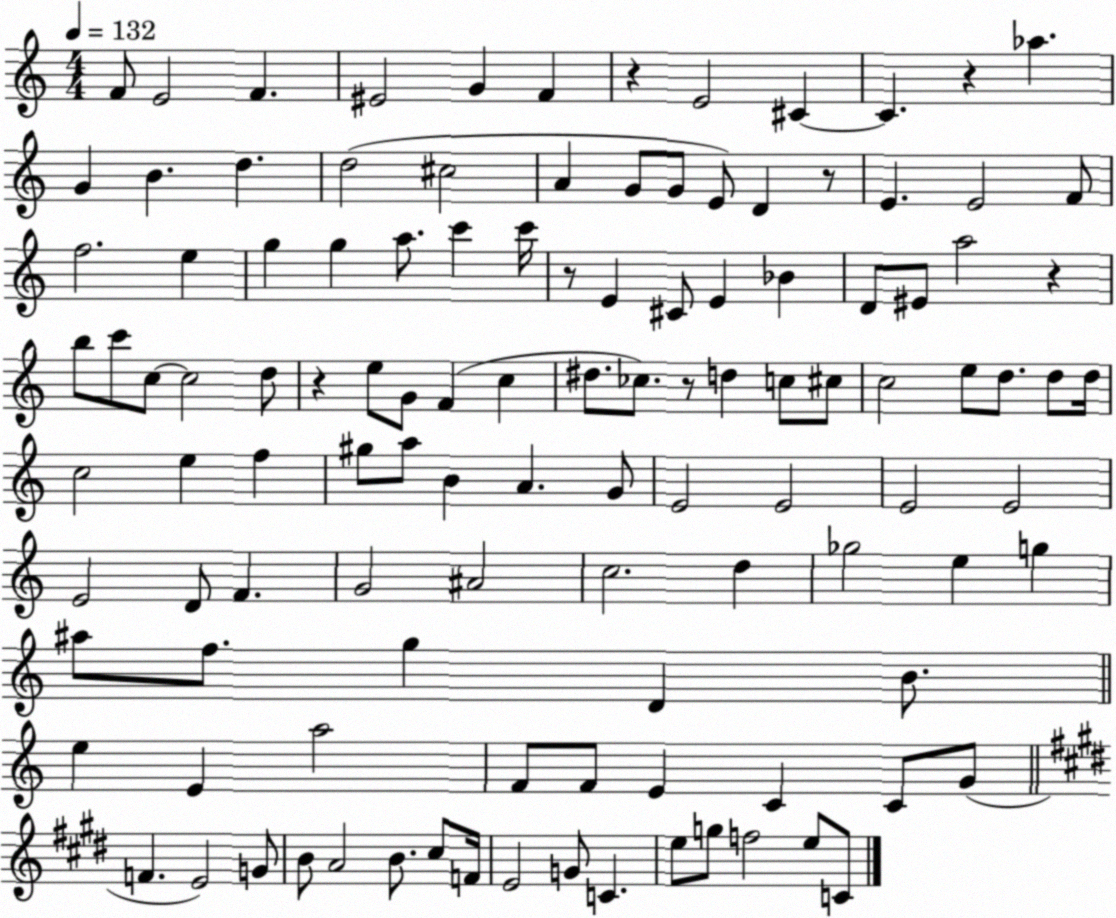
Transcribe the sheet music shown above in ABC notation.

X:1
T:
M:4/4
L:1/8
Q:1/4=132
K:C
F E4 F3 | ^E4 G2 F2 | z2 E4 ^C2- | ^C3 z2 _a3 |
G2 B3 d3 | (d4 ^c4 | A2 G G E) D2 z | E3 E4 F |
f6 e2 | g2 g2 a3/2 c'2 c'/2 | z E2 ^C E2 _B2 | D ^E a4 z2 |
b c' c- c4 d | z2 e G (F2 c2 | ^d3/2 _c3/2) z =d2 =c ^c | c4 e d3/2 d d/2 |
c4 e2 f2 | ^g a B2 A3 =G | E4 E4 | E4 E4 |
E4 D F3 | G4 ^A4 | c6 d2 | _g4 e2 =g2 |
^a f3/2 g2 D2 B3/2 ||
K:Am
e2 E2 a4 | F F E2 C2 C (G ||
K:E
=F3 E4) =G | B A4 B3/2 c =F/2 | E4 =G =C3 | e =g =f4 e =C |]